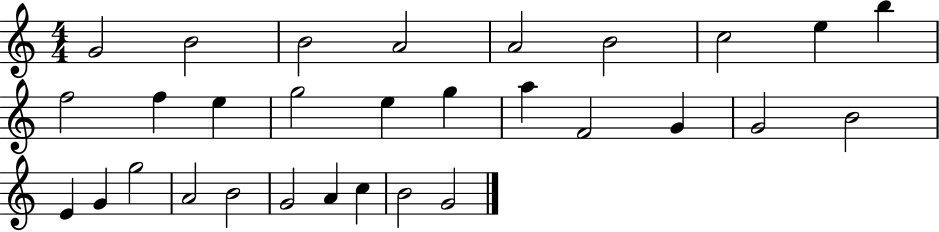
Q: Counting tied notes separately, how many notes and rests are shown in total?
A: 30